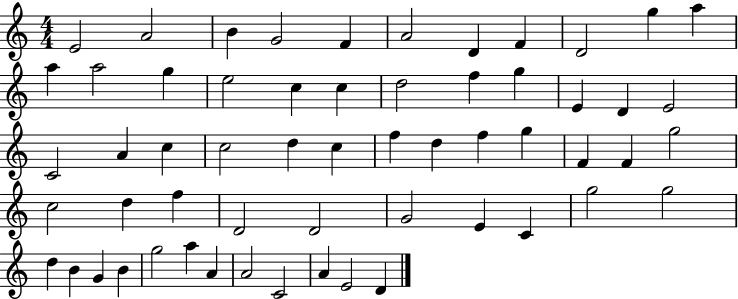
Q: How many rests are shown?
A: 0